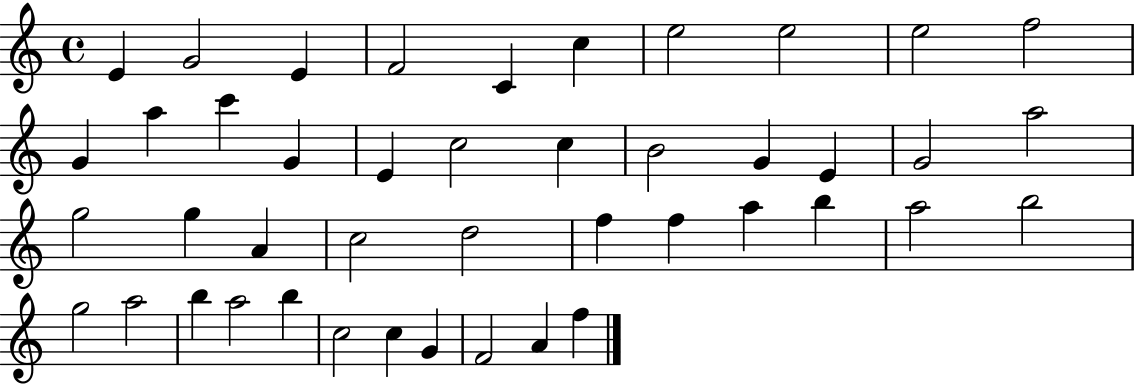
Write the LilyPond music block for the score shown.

{
  \clef treble
  \time 4/4
  \defaultTimeSignature
  \key c \major
  e'4 g'2 e'4 | f'2 c'4 c''4 | e''2 e''2 | e''2 f''2 | \break g'4 a''4 c'''4 g'4 | e'4 c''2 c''4 | b'2 g'4 e'4 | g'2 a''2 | \break g''2 g''4 a'4 | c''2 d''2 | f''4 f''4 a''4 b''4 | a''2 b''2 | \break g''2 a''2 | b''4 a''2 b''4 | c''2 c''4 g'4 | f'2 a'4 f''4 | \break \bar "|."
}